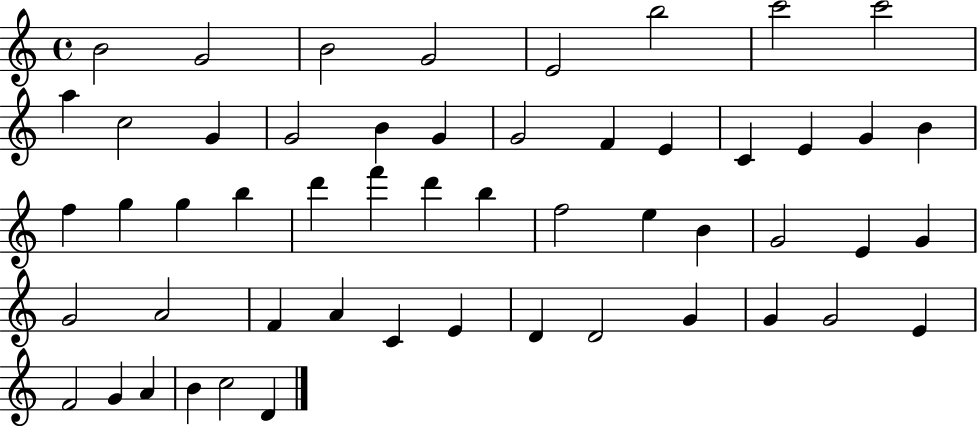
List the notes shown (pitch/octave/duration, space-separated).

B4/h G4/h B4/h G4/h E4/h B5/h C6/h C6/h A5/q C5/h G4/q G4/h B4/q G4/q G4/h F4/q E4/q C4/q E4/q G4/q B4/q F5/q G5/q G5/q B5/q D6/q F6/q D6/q B5/q F5/h E5/q B4/q G4/h E4/q G4/q G4/h A4/h F4/q A4/q C4/q E4/q D4/q D4/h G4/q G4/q G4/h E4/q F4/h G4/q A4/q B4/q C5/h D4/q